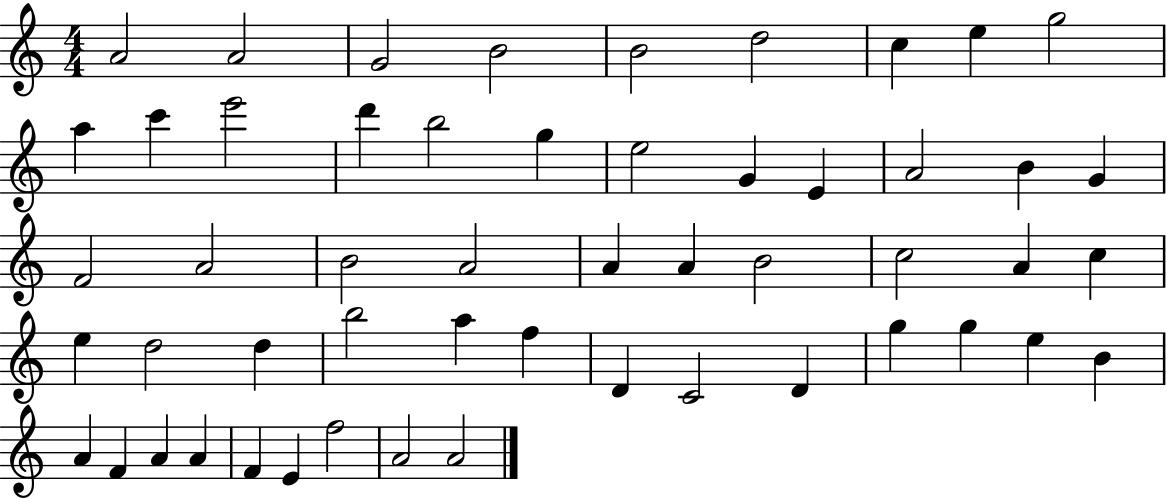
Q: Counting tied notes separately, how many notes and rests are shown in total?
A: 53